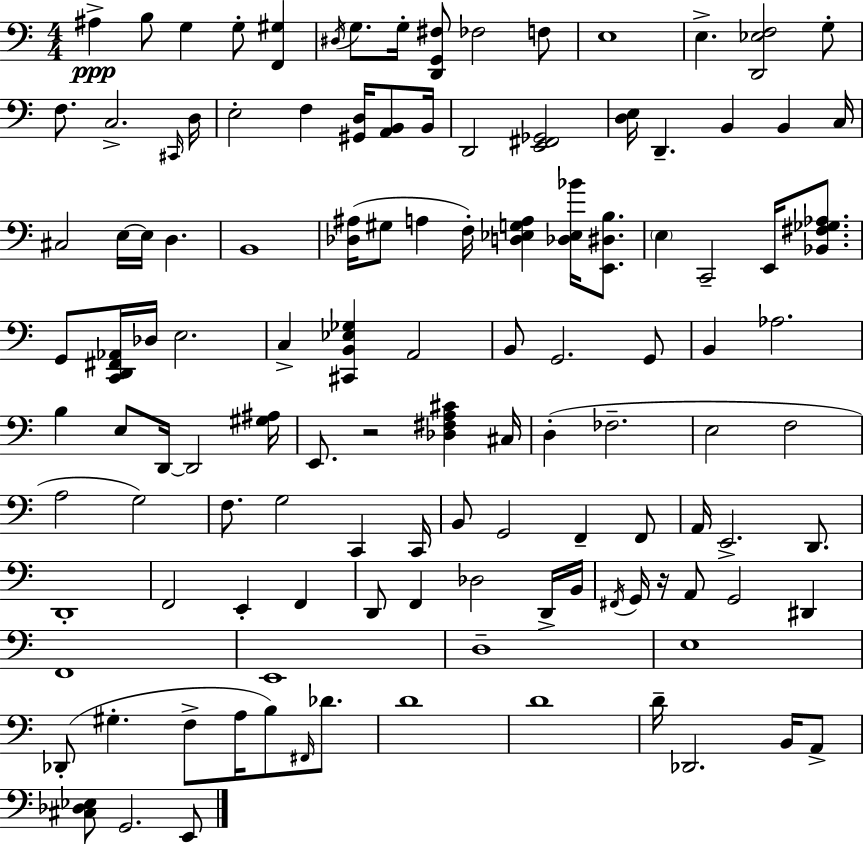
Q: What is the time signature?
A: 4/4